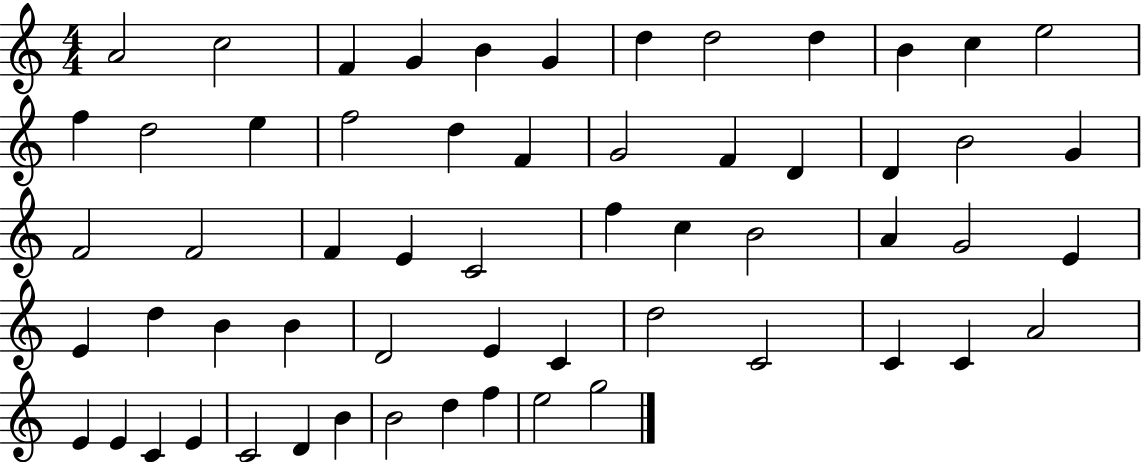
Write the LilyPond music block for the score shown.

{
  \clef treble
  \numericTimeSignature
  \time 4/4
  \key c \major
  a'2 c''2 | f'4 g'4 b'4 g'4 | d''4 d''2 d''4 | b'4 c''4 e''2 | \break f''4 d''2 e''4 | f''2 d''4 f'4 | g'2 f'4 d'4 | d'4 b'2 g'4 | \break f'2 f'2 | f'4 e'4 c'2 | f''4 c''4 b'2 | a'4 g'2 e'4 | \break e'4 d''4 b'4 b'4 | d'2 e'4 c'4 | d''2 c'2 | c'4 c'4 a'2 | \break e'4 e'4 c'4 e'4 | c'2 d'4 b'4 | b'2 d''4 f''4 | e''2 g''2 | \break \bar "|."
}